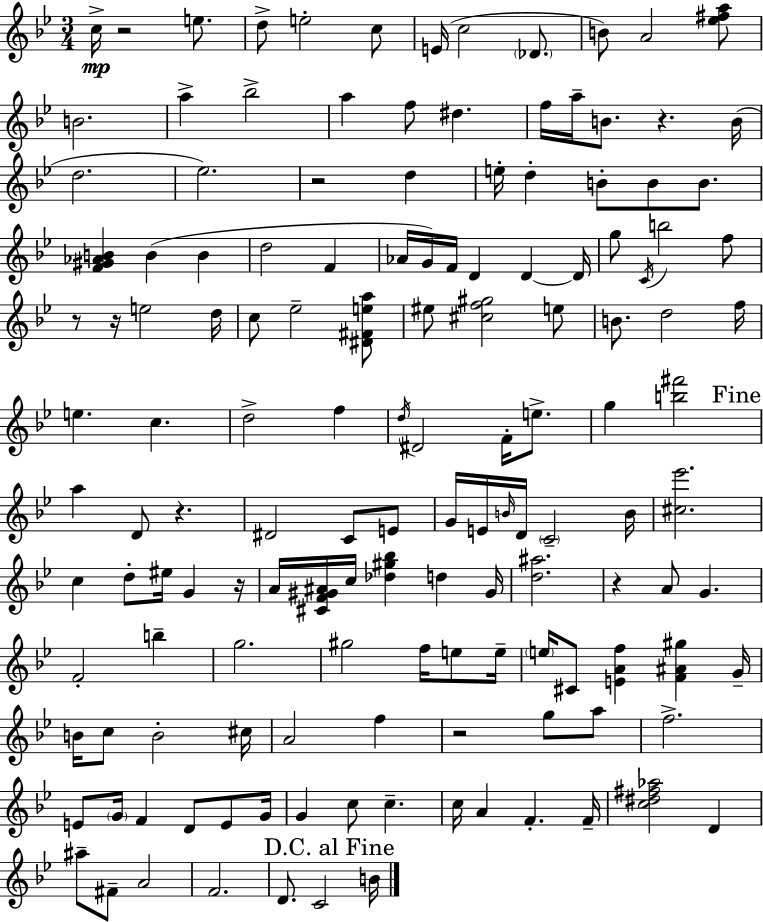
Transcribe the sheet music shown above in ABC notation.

X:1
T:
M:3/4
L:1/8
K:Bb
!mp!!accent!c/2 z4 =e3/2 | !accent!d .=e4 c | (=E/2 c4 _D3/2 | =B) A4 [e^fa] |
=B6 | !accent!a2 !accent!b4 | a2 f ^d3 | f/2 !tenuto!a/2 =B3/2 z3 (=B/2 |
d6 | e6) | z4 d2 | .=e/2 .d2 .=B =B =B3/2 |
[F^G_A=B]2 (=B2 =B2 | d4 F2 | _A/2 G/2) F/2 D2 D2- D/2 | g {/C/2} =b4 f |
z z/2 =e4 d/2 | c !tenuto!e4 [^D^F=ea] | ^e [^cf^g]4 =e | =B3/2 d4 f/2 |
=e3 c3 | !accent!d4 f2 | {/d/2} ^D4 .F/2 !accent!=e3/2 | g2 [=b^f']4 "^Fine"|
a2 D z3 | ^D4 C =E | G/2 =E/2 {=B/2} D/2 !tenuto!C4 =B/2 | [^ce']6 |
c2 .d ^e/2 G2 z/2 | A/2 [^CF^G^A]/2 =c/2 [_d^gb]2 =d2 ^G/2 | [d^a]6 | z2 A G3 |
.F4 !tenuto!=b2 | g6 | ^g4 f/2 =e !tenuto!=e/2 | =e/2 ^C [=EAf]2 [F^A^g]2 !tenuto!=G/2 |
=B/2 c .=B4 ^c/2 | A4 f2 | z4 g a | !accent!f6 |
=E G/2 F2 D =E G/2 | G2 c !tenuto!c3 | c/2 A2 .F3 !tenuto!F/2 | [c^d^f_a]4 =D2 |
!tenuto!^a !tenuto!^F =A4 | F6 | D3/2 C4 =B/2 "^D.C. al Fine"|]